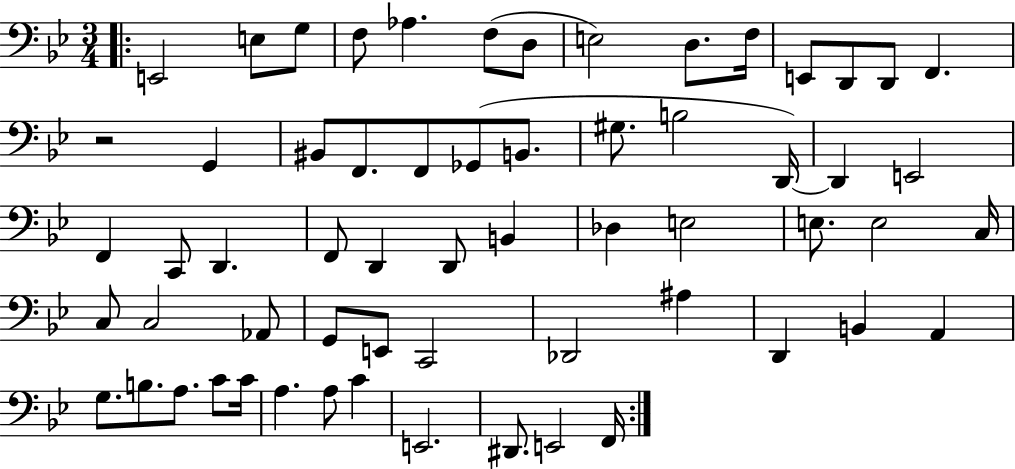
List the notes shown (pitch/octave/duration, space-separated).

E2/h E3/e G3/e F3/e Ab3/q. F3/e D3/e E3/h D3/e. F3/s E2/e D2/e D2/e F2/q. R/h G2/q B#2/e F2/e. F2/e Gb2/e B2/e. G#3/e. B3/h D2/s D2/q E2/h F2/q C2/e D2/q. F2/e D2/q D2/e B2/q Db3/q E3/h E3/e. E3/h C3/s C3/e C3/h Ab2/e G2/e E2/e C2/h Db2/h A#3/q D2/q B2/q A2/q G3/e. B3/e. A3/e. C4/e C4/s A3/q. A3/e C4/q E2/h. D#2/e. E2/h F2/s